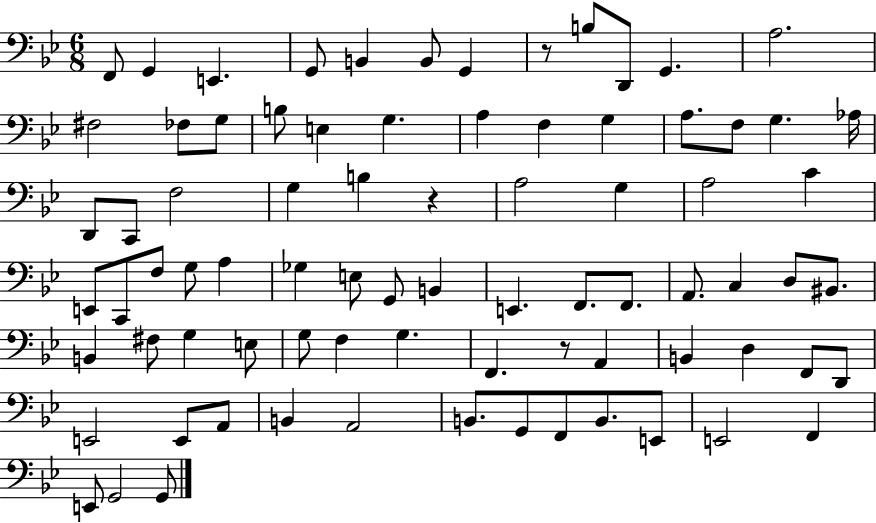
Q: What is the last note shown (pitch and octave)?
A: G2